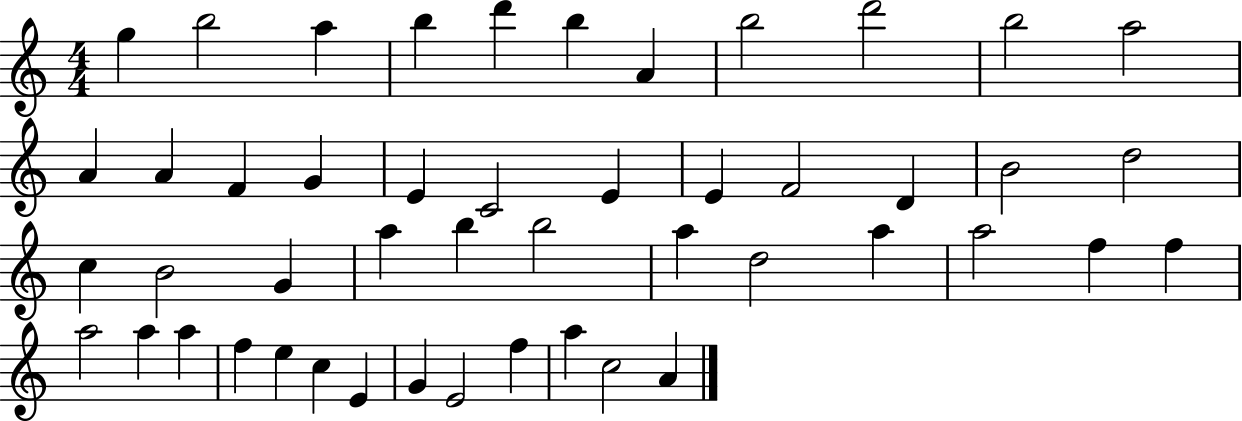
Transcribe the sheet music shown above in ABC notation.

X:1
T:
M:4/4
L:1/8
K:C
g2 b4 a2 | b2 d'2 b2 A2 | b4 d'4 | b4 a4 |
A2 A2 F2 G2 | E2 C4 E2 | E2 F4 D2 | B4 d4 |
c2 B4 G2 | a2 b2 b4 | a2 d4 a2 | a4 f2 f2 |
a4 a2 a2 | f2 e2 c2 E2 | G2 E4 f2 | a2 c4 A2 |]